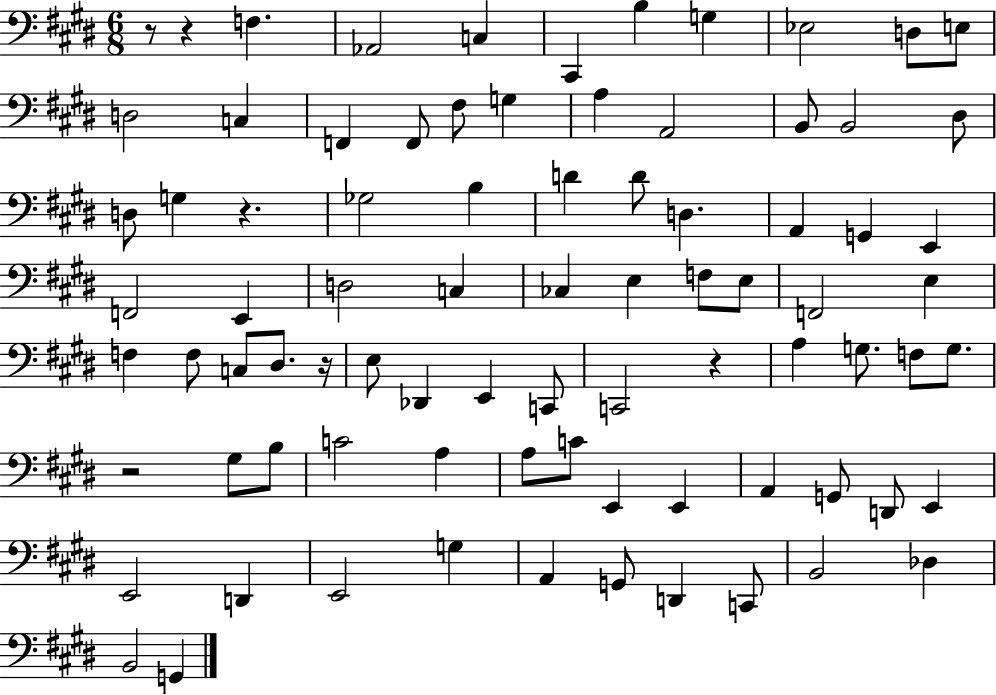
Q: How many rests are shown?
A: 6